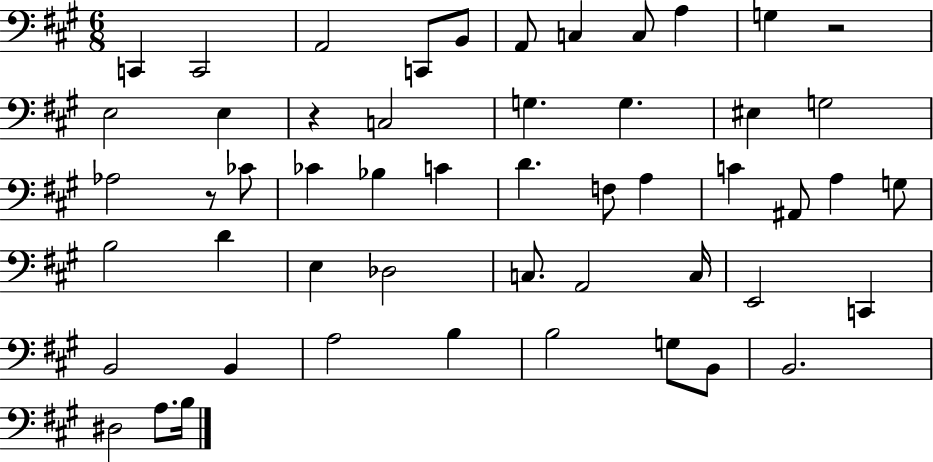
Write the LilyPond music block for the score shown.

{
  \clef bass
  \numericTimeSignature
  \time 6/8
  \key a \major
  c,4 c,2 | a,2 c,8 b,8 | a,8 c4 c8 a4 | g4 r2 | \break e2 e4 | r4 c2 | g4. g4. | eis4 g2 | \break aes2 r8 ces'8 | ces'4 bes4 c'4 | d'4. f8 a4 | c'4 ais,8 a4 g8 | \break b2 d'4 | e4 des2 | c8. a,2 c16 | e,2 c,4 | \break b,2 b,4 | a2 b4 | b2 g8 b,8 | b,2. | \break dis2 a8. b16 | \bar "|."
}